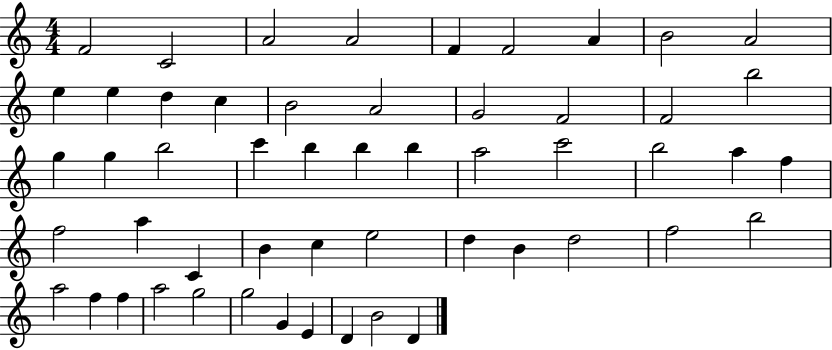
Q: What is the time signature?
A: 4/4